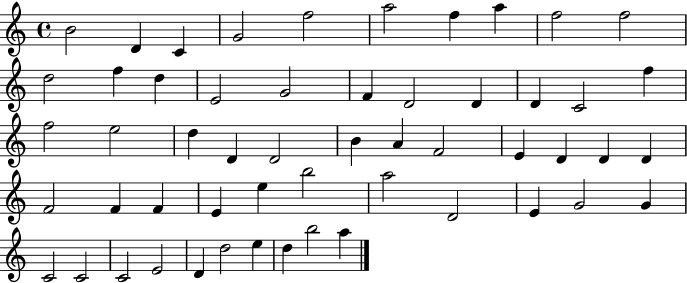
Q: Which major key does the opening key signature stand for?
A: C major